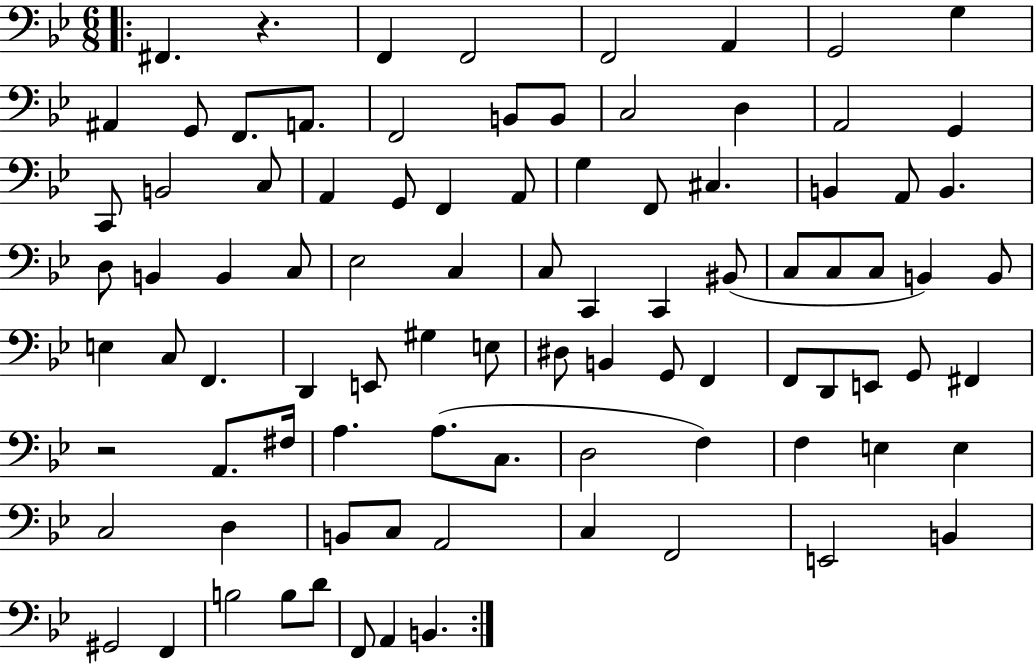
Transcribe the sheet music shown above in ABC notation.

X:1
T:
M:6/8
L:1/8
K:Bb clef=bass
|: ^F,,3 z3 | F,,2 F,,4 | F,,4 A,,2 | G,,4 G,2 |
^A,,2 G,, F,,3/2 =A,,3/2 | F,,4 =B,, =B,, | C,4 D,2 | A,,4 G,,2 |
C,, =B,,4 C, | A,,2 G,, F,,2 A,, | G,2 F,, ^C,3 | =B,,2 A,, =B,,3 |
D, =B,,2 =B,,2 C, | E,4 C,2 | C, C,,2 C,,2 (^B,, | C, C, C, =B,,2) =B,, |
=E,2 C, F,,3 | D,,2 =E,, ^G,2 =E, | ^D, =B,,2 G,, F,,2 | F,, D,, =E,, G,, ^F,,2 |
z4 A,,3/2 ^F,/2 | A,3 (A,3/2 C,3/2 | D,4 F,2) | F,2 =E,2 =E,2 |
C,4 D,2 | =B,, C, A,,4 | C,2 F,,4 | =E,,4 =B,,2 |
^G,,4 F,,2 | =B,4 =B, D | F,, A,,2 =B,,3 :|